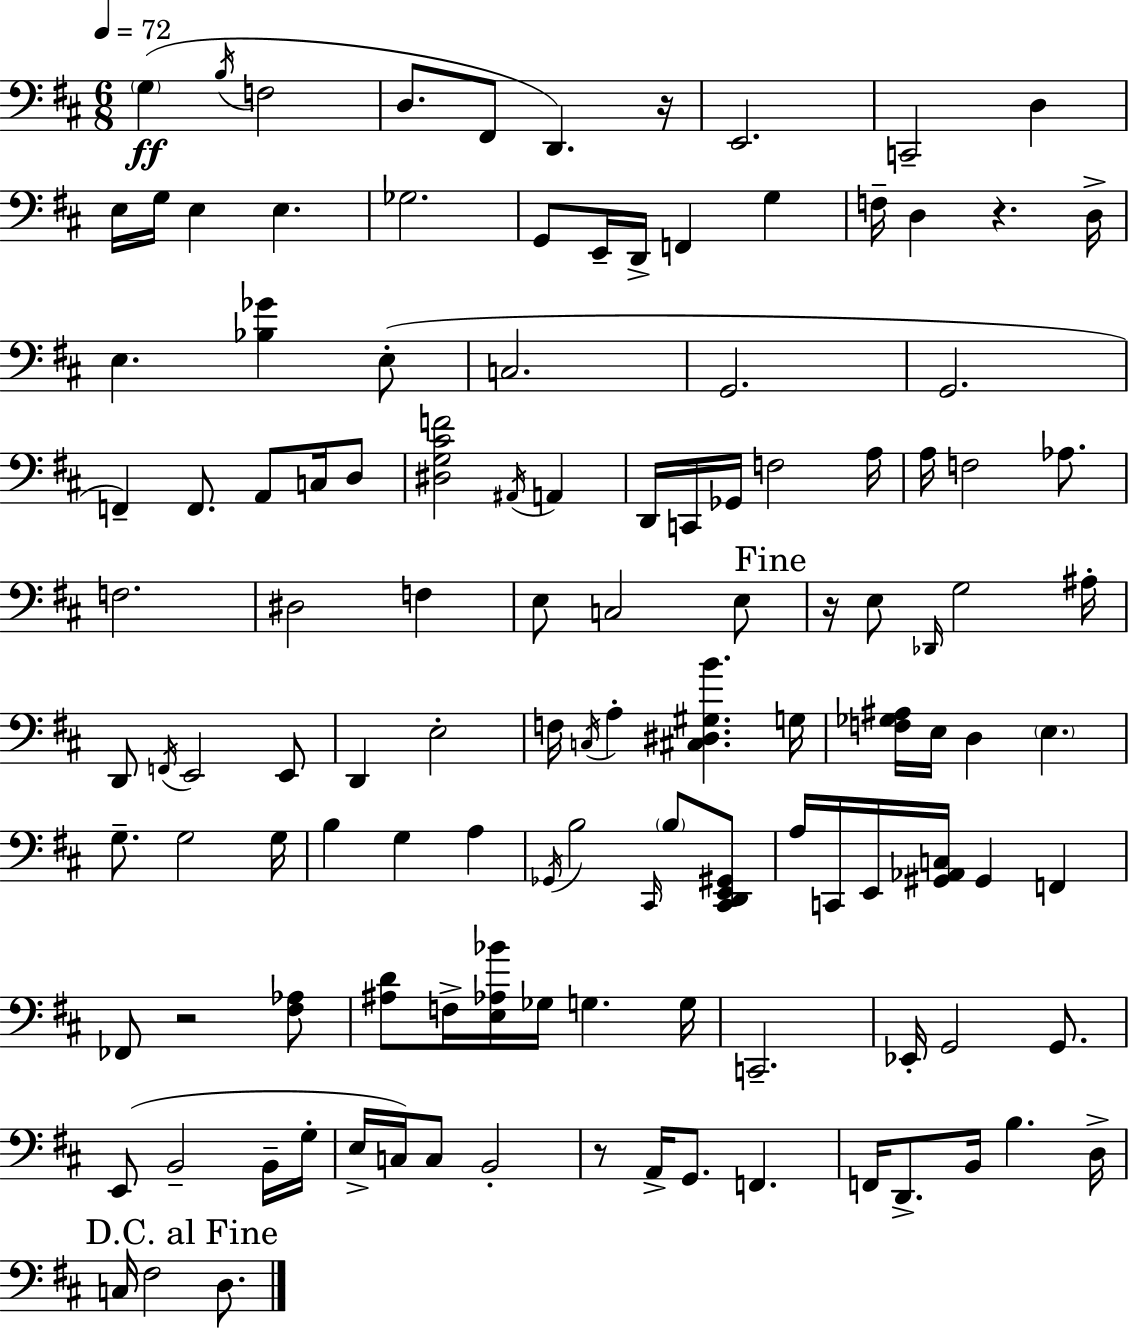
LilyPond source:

{
  \clef bass
  \numericTimeSignature
  \time 6/8
  \key d \major
  \tempo 4 = 72
  \parenthesize g4(\ff \acciaccatura { b16 } f2 | d8. fis,8 d,4.) r16 | e,2. | c,2-- d4 | \break e16 g16 e4 e4. | ges2. | g,8 e,16-- d,16-> f,4 g4 | f16-- d4 r4. d16-> | \break e4. <bes ges'>4 e8-.( | c2. | g,2. | g,2. | \break f,4--) f,8. a,8 c16 d8 | <dis g cis' f'>2 \acciaccatura { ais,16 } a,4 | d,16 c,16 ges,16 f2 a16 | a16 f2 aes8. | \break f2. | dis2 f4 | e8 c2 e8 | \once \override Score.RehearsalMark.break-visibility = #begin-of-line-invisible \once \override Score.RehearsalMark.self-alignment-X = #RIGHT \mark "Fine" r16 e8 \grace { des,16 } g2 ais16-. | \break d,8 \acciaccatura { f,16 } e,2 e,8 | d,4 e2-. | f16 \acciaccatura { c16 } a4-. <cis dis gis b'>4. g16 | <f ges ais>16 e16 d4 \parenthesize e4. | \break g8.-- g2 g16 | b4 g4 a4 | \acciaccatura { ges,16 } b2 \grace { cis,16 } \parenthesize b8 <cis, d, e, gis,>8 | a16 c,16 e,16 <gis, aes, c>16 gis,4 f,4 | \break fes,8 r2 <fis aes>8 | <ais d'>8 f16-> <e aes bes'>16 ges16 g4. g16 | c,2.-- | ees,16-. g,2 g,8. | \break e,8( b,2-- b,16-- g16-. | e16-> c16) c8 b,2-. | r8 a,16-> g,8. f,4. | f,16 d,8.-> b,16 b4. d16-> | \break c16 fis2 d8. | \once \override Score.RehearsalMark.break-visibility = #begin-of-line-invisible \once \override Score.RehearsalMark.self-alignment-X = #RIGHT \mark "D.C. al Fine" \bar "|."
}